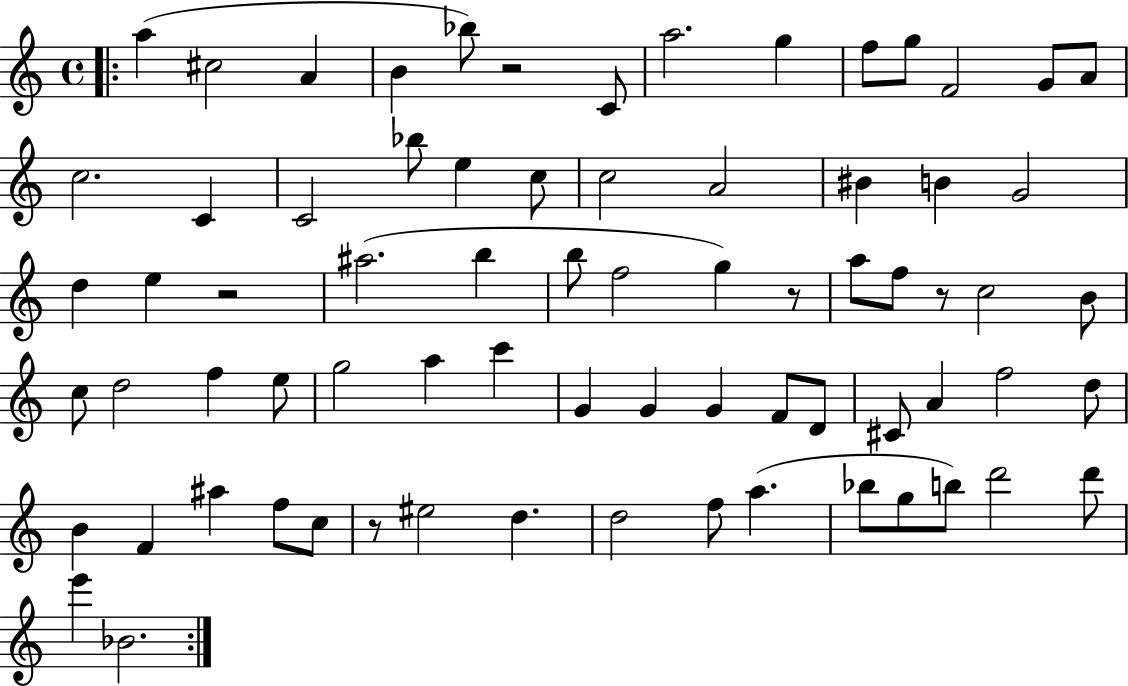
A5/q C#5/h A4/q B4/q Bb5/e R/h C4/e A5/h. G5/q F5/e G5/e F4/h G4/e A4/e C5/h. C4/q C4/h Bb5/e E5/q C5/e C5/h A4/h B#4/q B4/q G4/h D5/q E5/q R/h A#5/h. B5/q B5/e F5/h G5/q R/e A5/e F5/e R/e C5/h B4/e C5/e D5/h F5/q E5/e G5/h A5/q C6/q G4/q G4/q G4/q F4/e D4/e C#4/e A4/q F5/h D5/e B4/q F4/q A#5/q F5/e C5/e R/e E#5/h D5/q. D5/h F5/e A5/q. Bb5/e G5/e B5/e D6/h D6/e E6/q Bb4/h.